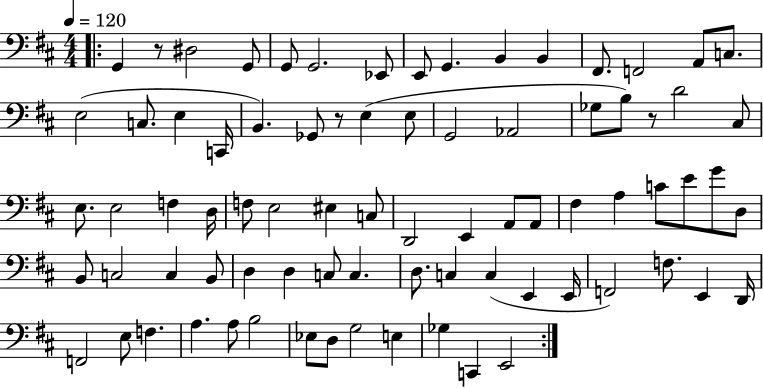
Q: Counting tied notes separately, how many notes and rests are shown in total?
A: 79